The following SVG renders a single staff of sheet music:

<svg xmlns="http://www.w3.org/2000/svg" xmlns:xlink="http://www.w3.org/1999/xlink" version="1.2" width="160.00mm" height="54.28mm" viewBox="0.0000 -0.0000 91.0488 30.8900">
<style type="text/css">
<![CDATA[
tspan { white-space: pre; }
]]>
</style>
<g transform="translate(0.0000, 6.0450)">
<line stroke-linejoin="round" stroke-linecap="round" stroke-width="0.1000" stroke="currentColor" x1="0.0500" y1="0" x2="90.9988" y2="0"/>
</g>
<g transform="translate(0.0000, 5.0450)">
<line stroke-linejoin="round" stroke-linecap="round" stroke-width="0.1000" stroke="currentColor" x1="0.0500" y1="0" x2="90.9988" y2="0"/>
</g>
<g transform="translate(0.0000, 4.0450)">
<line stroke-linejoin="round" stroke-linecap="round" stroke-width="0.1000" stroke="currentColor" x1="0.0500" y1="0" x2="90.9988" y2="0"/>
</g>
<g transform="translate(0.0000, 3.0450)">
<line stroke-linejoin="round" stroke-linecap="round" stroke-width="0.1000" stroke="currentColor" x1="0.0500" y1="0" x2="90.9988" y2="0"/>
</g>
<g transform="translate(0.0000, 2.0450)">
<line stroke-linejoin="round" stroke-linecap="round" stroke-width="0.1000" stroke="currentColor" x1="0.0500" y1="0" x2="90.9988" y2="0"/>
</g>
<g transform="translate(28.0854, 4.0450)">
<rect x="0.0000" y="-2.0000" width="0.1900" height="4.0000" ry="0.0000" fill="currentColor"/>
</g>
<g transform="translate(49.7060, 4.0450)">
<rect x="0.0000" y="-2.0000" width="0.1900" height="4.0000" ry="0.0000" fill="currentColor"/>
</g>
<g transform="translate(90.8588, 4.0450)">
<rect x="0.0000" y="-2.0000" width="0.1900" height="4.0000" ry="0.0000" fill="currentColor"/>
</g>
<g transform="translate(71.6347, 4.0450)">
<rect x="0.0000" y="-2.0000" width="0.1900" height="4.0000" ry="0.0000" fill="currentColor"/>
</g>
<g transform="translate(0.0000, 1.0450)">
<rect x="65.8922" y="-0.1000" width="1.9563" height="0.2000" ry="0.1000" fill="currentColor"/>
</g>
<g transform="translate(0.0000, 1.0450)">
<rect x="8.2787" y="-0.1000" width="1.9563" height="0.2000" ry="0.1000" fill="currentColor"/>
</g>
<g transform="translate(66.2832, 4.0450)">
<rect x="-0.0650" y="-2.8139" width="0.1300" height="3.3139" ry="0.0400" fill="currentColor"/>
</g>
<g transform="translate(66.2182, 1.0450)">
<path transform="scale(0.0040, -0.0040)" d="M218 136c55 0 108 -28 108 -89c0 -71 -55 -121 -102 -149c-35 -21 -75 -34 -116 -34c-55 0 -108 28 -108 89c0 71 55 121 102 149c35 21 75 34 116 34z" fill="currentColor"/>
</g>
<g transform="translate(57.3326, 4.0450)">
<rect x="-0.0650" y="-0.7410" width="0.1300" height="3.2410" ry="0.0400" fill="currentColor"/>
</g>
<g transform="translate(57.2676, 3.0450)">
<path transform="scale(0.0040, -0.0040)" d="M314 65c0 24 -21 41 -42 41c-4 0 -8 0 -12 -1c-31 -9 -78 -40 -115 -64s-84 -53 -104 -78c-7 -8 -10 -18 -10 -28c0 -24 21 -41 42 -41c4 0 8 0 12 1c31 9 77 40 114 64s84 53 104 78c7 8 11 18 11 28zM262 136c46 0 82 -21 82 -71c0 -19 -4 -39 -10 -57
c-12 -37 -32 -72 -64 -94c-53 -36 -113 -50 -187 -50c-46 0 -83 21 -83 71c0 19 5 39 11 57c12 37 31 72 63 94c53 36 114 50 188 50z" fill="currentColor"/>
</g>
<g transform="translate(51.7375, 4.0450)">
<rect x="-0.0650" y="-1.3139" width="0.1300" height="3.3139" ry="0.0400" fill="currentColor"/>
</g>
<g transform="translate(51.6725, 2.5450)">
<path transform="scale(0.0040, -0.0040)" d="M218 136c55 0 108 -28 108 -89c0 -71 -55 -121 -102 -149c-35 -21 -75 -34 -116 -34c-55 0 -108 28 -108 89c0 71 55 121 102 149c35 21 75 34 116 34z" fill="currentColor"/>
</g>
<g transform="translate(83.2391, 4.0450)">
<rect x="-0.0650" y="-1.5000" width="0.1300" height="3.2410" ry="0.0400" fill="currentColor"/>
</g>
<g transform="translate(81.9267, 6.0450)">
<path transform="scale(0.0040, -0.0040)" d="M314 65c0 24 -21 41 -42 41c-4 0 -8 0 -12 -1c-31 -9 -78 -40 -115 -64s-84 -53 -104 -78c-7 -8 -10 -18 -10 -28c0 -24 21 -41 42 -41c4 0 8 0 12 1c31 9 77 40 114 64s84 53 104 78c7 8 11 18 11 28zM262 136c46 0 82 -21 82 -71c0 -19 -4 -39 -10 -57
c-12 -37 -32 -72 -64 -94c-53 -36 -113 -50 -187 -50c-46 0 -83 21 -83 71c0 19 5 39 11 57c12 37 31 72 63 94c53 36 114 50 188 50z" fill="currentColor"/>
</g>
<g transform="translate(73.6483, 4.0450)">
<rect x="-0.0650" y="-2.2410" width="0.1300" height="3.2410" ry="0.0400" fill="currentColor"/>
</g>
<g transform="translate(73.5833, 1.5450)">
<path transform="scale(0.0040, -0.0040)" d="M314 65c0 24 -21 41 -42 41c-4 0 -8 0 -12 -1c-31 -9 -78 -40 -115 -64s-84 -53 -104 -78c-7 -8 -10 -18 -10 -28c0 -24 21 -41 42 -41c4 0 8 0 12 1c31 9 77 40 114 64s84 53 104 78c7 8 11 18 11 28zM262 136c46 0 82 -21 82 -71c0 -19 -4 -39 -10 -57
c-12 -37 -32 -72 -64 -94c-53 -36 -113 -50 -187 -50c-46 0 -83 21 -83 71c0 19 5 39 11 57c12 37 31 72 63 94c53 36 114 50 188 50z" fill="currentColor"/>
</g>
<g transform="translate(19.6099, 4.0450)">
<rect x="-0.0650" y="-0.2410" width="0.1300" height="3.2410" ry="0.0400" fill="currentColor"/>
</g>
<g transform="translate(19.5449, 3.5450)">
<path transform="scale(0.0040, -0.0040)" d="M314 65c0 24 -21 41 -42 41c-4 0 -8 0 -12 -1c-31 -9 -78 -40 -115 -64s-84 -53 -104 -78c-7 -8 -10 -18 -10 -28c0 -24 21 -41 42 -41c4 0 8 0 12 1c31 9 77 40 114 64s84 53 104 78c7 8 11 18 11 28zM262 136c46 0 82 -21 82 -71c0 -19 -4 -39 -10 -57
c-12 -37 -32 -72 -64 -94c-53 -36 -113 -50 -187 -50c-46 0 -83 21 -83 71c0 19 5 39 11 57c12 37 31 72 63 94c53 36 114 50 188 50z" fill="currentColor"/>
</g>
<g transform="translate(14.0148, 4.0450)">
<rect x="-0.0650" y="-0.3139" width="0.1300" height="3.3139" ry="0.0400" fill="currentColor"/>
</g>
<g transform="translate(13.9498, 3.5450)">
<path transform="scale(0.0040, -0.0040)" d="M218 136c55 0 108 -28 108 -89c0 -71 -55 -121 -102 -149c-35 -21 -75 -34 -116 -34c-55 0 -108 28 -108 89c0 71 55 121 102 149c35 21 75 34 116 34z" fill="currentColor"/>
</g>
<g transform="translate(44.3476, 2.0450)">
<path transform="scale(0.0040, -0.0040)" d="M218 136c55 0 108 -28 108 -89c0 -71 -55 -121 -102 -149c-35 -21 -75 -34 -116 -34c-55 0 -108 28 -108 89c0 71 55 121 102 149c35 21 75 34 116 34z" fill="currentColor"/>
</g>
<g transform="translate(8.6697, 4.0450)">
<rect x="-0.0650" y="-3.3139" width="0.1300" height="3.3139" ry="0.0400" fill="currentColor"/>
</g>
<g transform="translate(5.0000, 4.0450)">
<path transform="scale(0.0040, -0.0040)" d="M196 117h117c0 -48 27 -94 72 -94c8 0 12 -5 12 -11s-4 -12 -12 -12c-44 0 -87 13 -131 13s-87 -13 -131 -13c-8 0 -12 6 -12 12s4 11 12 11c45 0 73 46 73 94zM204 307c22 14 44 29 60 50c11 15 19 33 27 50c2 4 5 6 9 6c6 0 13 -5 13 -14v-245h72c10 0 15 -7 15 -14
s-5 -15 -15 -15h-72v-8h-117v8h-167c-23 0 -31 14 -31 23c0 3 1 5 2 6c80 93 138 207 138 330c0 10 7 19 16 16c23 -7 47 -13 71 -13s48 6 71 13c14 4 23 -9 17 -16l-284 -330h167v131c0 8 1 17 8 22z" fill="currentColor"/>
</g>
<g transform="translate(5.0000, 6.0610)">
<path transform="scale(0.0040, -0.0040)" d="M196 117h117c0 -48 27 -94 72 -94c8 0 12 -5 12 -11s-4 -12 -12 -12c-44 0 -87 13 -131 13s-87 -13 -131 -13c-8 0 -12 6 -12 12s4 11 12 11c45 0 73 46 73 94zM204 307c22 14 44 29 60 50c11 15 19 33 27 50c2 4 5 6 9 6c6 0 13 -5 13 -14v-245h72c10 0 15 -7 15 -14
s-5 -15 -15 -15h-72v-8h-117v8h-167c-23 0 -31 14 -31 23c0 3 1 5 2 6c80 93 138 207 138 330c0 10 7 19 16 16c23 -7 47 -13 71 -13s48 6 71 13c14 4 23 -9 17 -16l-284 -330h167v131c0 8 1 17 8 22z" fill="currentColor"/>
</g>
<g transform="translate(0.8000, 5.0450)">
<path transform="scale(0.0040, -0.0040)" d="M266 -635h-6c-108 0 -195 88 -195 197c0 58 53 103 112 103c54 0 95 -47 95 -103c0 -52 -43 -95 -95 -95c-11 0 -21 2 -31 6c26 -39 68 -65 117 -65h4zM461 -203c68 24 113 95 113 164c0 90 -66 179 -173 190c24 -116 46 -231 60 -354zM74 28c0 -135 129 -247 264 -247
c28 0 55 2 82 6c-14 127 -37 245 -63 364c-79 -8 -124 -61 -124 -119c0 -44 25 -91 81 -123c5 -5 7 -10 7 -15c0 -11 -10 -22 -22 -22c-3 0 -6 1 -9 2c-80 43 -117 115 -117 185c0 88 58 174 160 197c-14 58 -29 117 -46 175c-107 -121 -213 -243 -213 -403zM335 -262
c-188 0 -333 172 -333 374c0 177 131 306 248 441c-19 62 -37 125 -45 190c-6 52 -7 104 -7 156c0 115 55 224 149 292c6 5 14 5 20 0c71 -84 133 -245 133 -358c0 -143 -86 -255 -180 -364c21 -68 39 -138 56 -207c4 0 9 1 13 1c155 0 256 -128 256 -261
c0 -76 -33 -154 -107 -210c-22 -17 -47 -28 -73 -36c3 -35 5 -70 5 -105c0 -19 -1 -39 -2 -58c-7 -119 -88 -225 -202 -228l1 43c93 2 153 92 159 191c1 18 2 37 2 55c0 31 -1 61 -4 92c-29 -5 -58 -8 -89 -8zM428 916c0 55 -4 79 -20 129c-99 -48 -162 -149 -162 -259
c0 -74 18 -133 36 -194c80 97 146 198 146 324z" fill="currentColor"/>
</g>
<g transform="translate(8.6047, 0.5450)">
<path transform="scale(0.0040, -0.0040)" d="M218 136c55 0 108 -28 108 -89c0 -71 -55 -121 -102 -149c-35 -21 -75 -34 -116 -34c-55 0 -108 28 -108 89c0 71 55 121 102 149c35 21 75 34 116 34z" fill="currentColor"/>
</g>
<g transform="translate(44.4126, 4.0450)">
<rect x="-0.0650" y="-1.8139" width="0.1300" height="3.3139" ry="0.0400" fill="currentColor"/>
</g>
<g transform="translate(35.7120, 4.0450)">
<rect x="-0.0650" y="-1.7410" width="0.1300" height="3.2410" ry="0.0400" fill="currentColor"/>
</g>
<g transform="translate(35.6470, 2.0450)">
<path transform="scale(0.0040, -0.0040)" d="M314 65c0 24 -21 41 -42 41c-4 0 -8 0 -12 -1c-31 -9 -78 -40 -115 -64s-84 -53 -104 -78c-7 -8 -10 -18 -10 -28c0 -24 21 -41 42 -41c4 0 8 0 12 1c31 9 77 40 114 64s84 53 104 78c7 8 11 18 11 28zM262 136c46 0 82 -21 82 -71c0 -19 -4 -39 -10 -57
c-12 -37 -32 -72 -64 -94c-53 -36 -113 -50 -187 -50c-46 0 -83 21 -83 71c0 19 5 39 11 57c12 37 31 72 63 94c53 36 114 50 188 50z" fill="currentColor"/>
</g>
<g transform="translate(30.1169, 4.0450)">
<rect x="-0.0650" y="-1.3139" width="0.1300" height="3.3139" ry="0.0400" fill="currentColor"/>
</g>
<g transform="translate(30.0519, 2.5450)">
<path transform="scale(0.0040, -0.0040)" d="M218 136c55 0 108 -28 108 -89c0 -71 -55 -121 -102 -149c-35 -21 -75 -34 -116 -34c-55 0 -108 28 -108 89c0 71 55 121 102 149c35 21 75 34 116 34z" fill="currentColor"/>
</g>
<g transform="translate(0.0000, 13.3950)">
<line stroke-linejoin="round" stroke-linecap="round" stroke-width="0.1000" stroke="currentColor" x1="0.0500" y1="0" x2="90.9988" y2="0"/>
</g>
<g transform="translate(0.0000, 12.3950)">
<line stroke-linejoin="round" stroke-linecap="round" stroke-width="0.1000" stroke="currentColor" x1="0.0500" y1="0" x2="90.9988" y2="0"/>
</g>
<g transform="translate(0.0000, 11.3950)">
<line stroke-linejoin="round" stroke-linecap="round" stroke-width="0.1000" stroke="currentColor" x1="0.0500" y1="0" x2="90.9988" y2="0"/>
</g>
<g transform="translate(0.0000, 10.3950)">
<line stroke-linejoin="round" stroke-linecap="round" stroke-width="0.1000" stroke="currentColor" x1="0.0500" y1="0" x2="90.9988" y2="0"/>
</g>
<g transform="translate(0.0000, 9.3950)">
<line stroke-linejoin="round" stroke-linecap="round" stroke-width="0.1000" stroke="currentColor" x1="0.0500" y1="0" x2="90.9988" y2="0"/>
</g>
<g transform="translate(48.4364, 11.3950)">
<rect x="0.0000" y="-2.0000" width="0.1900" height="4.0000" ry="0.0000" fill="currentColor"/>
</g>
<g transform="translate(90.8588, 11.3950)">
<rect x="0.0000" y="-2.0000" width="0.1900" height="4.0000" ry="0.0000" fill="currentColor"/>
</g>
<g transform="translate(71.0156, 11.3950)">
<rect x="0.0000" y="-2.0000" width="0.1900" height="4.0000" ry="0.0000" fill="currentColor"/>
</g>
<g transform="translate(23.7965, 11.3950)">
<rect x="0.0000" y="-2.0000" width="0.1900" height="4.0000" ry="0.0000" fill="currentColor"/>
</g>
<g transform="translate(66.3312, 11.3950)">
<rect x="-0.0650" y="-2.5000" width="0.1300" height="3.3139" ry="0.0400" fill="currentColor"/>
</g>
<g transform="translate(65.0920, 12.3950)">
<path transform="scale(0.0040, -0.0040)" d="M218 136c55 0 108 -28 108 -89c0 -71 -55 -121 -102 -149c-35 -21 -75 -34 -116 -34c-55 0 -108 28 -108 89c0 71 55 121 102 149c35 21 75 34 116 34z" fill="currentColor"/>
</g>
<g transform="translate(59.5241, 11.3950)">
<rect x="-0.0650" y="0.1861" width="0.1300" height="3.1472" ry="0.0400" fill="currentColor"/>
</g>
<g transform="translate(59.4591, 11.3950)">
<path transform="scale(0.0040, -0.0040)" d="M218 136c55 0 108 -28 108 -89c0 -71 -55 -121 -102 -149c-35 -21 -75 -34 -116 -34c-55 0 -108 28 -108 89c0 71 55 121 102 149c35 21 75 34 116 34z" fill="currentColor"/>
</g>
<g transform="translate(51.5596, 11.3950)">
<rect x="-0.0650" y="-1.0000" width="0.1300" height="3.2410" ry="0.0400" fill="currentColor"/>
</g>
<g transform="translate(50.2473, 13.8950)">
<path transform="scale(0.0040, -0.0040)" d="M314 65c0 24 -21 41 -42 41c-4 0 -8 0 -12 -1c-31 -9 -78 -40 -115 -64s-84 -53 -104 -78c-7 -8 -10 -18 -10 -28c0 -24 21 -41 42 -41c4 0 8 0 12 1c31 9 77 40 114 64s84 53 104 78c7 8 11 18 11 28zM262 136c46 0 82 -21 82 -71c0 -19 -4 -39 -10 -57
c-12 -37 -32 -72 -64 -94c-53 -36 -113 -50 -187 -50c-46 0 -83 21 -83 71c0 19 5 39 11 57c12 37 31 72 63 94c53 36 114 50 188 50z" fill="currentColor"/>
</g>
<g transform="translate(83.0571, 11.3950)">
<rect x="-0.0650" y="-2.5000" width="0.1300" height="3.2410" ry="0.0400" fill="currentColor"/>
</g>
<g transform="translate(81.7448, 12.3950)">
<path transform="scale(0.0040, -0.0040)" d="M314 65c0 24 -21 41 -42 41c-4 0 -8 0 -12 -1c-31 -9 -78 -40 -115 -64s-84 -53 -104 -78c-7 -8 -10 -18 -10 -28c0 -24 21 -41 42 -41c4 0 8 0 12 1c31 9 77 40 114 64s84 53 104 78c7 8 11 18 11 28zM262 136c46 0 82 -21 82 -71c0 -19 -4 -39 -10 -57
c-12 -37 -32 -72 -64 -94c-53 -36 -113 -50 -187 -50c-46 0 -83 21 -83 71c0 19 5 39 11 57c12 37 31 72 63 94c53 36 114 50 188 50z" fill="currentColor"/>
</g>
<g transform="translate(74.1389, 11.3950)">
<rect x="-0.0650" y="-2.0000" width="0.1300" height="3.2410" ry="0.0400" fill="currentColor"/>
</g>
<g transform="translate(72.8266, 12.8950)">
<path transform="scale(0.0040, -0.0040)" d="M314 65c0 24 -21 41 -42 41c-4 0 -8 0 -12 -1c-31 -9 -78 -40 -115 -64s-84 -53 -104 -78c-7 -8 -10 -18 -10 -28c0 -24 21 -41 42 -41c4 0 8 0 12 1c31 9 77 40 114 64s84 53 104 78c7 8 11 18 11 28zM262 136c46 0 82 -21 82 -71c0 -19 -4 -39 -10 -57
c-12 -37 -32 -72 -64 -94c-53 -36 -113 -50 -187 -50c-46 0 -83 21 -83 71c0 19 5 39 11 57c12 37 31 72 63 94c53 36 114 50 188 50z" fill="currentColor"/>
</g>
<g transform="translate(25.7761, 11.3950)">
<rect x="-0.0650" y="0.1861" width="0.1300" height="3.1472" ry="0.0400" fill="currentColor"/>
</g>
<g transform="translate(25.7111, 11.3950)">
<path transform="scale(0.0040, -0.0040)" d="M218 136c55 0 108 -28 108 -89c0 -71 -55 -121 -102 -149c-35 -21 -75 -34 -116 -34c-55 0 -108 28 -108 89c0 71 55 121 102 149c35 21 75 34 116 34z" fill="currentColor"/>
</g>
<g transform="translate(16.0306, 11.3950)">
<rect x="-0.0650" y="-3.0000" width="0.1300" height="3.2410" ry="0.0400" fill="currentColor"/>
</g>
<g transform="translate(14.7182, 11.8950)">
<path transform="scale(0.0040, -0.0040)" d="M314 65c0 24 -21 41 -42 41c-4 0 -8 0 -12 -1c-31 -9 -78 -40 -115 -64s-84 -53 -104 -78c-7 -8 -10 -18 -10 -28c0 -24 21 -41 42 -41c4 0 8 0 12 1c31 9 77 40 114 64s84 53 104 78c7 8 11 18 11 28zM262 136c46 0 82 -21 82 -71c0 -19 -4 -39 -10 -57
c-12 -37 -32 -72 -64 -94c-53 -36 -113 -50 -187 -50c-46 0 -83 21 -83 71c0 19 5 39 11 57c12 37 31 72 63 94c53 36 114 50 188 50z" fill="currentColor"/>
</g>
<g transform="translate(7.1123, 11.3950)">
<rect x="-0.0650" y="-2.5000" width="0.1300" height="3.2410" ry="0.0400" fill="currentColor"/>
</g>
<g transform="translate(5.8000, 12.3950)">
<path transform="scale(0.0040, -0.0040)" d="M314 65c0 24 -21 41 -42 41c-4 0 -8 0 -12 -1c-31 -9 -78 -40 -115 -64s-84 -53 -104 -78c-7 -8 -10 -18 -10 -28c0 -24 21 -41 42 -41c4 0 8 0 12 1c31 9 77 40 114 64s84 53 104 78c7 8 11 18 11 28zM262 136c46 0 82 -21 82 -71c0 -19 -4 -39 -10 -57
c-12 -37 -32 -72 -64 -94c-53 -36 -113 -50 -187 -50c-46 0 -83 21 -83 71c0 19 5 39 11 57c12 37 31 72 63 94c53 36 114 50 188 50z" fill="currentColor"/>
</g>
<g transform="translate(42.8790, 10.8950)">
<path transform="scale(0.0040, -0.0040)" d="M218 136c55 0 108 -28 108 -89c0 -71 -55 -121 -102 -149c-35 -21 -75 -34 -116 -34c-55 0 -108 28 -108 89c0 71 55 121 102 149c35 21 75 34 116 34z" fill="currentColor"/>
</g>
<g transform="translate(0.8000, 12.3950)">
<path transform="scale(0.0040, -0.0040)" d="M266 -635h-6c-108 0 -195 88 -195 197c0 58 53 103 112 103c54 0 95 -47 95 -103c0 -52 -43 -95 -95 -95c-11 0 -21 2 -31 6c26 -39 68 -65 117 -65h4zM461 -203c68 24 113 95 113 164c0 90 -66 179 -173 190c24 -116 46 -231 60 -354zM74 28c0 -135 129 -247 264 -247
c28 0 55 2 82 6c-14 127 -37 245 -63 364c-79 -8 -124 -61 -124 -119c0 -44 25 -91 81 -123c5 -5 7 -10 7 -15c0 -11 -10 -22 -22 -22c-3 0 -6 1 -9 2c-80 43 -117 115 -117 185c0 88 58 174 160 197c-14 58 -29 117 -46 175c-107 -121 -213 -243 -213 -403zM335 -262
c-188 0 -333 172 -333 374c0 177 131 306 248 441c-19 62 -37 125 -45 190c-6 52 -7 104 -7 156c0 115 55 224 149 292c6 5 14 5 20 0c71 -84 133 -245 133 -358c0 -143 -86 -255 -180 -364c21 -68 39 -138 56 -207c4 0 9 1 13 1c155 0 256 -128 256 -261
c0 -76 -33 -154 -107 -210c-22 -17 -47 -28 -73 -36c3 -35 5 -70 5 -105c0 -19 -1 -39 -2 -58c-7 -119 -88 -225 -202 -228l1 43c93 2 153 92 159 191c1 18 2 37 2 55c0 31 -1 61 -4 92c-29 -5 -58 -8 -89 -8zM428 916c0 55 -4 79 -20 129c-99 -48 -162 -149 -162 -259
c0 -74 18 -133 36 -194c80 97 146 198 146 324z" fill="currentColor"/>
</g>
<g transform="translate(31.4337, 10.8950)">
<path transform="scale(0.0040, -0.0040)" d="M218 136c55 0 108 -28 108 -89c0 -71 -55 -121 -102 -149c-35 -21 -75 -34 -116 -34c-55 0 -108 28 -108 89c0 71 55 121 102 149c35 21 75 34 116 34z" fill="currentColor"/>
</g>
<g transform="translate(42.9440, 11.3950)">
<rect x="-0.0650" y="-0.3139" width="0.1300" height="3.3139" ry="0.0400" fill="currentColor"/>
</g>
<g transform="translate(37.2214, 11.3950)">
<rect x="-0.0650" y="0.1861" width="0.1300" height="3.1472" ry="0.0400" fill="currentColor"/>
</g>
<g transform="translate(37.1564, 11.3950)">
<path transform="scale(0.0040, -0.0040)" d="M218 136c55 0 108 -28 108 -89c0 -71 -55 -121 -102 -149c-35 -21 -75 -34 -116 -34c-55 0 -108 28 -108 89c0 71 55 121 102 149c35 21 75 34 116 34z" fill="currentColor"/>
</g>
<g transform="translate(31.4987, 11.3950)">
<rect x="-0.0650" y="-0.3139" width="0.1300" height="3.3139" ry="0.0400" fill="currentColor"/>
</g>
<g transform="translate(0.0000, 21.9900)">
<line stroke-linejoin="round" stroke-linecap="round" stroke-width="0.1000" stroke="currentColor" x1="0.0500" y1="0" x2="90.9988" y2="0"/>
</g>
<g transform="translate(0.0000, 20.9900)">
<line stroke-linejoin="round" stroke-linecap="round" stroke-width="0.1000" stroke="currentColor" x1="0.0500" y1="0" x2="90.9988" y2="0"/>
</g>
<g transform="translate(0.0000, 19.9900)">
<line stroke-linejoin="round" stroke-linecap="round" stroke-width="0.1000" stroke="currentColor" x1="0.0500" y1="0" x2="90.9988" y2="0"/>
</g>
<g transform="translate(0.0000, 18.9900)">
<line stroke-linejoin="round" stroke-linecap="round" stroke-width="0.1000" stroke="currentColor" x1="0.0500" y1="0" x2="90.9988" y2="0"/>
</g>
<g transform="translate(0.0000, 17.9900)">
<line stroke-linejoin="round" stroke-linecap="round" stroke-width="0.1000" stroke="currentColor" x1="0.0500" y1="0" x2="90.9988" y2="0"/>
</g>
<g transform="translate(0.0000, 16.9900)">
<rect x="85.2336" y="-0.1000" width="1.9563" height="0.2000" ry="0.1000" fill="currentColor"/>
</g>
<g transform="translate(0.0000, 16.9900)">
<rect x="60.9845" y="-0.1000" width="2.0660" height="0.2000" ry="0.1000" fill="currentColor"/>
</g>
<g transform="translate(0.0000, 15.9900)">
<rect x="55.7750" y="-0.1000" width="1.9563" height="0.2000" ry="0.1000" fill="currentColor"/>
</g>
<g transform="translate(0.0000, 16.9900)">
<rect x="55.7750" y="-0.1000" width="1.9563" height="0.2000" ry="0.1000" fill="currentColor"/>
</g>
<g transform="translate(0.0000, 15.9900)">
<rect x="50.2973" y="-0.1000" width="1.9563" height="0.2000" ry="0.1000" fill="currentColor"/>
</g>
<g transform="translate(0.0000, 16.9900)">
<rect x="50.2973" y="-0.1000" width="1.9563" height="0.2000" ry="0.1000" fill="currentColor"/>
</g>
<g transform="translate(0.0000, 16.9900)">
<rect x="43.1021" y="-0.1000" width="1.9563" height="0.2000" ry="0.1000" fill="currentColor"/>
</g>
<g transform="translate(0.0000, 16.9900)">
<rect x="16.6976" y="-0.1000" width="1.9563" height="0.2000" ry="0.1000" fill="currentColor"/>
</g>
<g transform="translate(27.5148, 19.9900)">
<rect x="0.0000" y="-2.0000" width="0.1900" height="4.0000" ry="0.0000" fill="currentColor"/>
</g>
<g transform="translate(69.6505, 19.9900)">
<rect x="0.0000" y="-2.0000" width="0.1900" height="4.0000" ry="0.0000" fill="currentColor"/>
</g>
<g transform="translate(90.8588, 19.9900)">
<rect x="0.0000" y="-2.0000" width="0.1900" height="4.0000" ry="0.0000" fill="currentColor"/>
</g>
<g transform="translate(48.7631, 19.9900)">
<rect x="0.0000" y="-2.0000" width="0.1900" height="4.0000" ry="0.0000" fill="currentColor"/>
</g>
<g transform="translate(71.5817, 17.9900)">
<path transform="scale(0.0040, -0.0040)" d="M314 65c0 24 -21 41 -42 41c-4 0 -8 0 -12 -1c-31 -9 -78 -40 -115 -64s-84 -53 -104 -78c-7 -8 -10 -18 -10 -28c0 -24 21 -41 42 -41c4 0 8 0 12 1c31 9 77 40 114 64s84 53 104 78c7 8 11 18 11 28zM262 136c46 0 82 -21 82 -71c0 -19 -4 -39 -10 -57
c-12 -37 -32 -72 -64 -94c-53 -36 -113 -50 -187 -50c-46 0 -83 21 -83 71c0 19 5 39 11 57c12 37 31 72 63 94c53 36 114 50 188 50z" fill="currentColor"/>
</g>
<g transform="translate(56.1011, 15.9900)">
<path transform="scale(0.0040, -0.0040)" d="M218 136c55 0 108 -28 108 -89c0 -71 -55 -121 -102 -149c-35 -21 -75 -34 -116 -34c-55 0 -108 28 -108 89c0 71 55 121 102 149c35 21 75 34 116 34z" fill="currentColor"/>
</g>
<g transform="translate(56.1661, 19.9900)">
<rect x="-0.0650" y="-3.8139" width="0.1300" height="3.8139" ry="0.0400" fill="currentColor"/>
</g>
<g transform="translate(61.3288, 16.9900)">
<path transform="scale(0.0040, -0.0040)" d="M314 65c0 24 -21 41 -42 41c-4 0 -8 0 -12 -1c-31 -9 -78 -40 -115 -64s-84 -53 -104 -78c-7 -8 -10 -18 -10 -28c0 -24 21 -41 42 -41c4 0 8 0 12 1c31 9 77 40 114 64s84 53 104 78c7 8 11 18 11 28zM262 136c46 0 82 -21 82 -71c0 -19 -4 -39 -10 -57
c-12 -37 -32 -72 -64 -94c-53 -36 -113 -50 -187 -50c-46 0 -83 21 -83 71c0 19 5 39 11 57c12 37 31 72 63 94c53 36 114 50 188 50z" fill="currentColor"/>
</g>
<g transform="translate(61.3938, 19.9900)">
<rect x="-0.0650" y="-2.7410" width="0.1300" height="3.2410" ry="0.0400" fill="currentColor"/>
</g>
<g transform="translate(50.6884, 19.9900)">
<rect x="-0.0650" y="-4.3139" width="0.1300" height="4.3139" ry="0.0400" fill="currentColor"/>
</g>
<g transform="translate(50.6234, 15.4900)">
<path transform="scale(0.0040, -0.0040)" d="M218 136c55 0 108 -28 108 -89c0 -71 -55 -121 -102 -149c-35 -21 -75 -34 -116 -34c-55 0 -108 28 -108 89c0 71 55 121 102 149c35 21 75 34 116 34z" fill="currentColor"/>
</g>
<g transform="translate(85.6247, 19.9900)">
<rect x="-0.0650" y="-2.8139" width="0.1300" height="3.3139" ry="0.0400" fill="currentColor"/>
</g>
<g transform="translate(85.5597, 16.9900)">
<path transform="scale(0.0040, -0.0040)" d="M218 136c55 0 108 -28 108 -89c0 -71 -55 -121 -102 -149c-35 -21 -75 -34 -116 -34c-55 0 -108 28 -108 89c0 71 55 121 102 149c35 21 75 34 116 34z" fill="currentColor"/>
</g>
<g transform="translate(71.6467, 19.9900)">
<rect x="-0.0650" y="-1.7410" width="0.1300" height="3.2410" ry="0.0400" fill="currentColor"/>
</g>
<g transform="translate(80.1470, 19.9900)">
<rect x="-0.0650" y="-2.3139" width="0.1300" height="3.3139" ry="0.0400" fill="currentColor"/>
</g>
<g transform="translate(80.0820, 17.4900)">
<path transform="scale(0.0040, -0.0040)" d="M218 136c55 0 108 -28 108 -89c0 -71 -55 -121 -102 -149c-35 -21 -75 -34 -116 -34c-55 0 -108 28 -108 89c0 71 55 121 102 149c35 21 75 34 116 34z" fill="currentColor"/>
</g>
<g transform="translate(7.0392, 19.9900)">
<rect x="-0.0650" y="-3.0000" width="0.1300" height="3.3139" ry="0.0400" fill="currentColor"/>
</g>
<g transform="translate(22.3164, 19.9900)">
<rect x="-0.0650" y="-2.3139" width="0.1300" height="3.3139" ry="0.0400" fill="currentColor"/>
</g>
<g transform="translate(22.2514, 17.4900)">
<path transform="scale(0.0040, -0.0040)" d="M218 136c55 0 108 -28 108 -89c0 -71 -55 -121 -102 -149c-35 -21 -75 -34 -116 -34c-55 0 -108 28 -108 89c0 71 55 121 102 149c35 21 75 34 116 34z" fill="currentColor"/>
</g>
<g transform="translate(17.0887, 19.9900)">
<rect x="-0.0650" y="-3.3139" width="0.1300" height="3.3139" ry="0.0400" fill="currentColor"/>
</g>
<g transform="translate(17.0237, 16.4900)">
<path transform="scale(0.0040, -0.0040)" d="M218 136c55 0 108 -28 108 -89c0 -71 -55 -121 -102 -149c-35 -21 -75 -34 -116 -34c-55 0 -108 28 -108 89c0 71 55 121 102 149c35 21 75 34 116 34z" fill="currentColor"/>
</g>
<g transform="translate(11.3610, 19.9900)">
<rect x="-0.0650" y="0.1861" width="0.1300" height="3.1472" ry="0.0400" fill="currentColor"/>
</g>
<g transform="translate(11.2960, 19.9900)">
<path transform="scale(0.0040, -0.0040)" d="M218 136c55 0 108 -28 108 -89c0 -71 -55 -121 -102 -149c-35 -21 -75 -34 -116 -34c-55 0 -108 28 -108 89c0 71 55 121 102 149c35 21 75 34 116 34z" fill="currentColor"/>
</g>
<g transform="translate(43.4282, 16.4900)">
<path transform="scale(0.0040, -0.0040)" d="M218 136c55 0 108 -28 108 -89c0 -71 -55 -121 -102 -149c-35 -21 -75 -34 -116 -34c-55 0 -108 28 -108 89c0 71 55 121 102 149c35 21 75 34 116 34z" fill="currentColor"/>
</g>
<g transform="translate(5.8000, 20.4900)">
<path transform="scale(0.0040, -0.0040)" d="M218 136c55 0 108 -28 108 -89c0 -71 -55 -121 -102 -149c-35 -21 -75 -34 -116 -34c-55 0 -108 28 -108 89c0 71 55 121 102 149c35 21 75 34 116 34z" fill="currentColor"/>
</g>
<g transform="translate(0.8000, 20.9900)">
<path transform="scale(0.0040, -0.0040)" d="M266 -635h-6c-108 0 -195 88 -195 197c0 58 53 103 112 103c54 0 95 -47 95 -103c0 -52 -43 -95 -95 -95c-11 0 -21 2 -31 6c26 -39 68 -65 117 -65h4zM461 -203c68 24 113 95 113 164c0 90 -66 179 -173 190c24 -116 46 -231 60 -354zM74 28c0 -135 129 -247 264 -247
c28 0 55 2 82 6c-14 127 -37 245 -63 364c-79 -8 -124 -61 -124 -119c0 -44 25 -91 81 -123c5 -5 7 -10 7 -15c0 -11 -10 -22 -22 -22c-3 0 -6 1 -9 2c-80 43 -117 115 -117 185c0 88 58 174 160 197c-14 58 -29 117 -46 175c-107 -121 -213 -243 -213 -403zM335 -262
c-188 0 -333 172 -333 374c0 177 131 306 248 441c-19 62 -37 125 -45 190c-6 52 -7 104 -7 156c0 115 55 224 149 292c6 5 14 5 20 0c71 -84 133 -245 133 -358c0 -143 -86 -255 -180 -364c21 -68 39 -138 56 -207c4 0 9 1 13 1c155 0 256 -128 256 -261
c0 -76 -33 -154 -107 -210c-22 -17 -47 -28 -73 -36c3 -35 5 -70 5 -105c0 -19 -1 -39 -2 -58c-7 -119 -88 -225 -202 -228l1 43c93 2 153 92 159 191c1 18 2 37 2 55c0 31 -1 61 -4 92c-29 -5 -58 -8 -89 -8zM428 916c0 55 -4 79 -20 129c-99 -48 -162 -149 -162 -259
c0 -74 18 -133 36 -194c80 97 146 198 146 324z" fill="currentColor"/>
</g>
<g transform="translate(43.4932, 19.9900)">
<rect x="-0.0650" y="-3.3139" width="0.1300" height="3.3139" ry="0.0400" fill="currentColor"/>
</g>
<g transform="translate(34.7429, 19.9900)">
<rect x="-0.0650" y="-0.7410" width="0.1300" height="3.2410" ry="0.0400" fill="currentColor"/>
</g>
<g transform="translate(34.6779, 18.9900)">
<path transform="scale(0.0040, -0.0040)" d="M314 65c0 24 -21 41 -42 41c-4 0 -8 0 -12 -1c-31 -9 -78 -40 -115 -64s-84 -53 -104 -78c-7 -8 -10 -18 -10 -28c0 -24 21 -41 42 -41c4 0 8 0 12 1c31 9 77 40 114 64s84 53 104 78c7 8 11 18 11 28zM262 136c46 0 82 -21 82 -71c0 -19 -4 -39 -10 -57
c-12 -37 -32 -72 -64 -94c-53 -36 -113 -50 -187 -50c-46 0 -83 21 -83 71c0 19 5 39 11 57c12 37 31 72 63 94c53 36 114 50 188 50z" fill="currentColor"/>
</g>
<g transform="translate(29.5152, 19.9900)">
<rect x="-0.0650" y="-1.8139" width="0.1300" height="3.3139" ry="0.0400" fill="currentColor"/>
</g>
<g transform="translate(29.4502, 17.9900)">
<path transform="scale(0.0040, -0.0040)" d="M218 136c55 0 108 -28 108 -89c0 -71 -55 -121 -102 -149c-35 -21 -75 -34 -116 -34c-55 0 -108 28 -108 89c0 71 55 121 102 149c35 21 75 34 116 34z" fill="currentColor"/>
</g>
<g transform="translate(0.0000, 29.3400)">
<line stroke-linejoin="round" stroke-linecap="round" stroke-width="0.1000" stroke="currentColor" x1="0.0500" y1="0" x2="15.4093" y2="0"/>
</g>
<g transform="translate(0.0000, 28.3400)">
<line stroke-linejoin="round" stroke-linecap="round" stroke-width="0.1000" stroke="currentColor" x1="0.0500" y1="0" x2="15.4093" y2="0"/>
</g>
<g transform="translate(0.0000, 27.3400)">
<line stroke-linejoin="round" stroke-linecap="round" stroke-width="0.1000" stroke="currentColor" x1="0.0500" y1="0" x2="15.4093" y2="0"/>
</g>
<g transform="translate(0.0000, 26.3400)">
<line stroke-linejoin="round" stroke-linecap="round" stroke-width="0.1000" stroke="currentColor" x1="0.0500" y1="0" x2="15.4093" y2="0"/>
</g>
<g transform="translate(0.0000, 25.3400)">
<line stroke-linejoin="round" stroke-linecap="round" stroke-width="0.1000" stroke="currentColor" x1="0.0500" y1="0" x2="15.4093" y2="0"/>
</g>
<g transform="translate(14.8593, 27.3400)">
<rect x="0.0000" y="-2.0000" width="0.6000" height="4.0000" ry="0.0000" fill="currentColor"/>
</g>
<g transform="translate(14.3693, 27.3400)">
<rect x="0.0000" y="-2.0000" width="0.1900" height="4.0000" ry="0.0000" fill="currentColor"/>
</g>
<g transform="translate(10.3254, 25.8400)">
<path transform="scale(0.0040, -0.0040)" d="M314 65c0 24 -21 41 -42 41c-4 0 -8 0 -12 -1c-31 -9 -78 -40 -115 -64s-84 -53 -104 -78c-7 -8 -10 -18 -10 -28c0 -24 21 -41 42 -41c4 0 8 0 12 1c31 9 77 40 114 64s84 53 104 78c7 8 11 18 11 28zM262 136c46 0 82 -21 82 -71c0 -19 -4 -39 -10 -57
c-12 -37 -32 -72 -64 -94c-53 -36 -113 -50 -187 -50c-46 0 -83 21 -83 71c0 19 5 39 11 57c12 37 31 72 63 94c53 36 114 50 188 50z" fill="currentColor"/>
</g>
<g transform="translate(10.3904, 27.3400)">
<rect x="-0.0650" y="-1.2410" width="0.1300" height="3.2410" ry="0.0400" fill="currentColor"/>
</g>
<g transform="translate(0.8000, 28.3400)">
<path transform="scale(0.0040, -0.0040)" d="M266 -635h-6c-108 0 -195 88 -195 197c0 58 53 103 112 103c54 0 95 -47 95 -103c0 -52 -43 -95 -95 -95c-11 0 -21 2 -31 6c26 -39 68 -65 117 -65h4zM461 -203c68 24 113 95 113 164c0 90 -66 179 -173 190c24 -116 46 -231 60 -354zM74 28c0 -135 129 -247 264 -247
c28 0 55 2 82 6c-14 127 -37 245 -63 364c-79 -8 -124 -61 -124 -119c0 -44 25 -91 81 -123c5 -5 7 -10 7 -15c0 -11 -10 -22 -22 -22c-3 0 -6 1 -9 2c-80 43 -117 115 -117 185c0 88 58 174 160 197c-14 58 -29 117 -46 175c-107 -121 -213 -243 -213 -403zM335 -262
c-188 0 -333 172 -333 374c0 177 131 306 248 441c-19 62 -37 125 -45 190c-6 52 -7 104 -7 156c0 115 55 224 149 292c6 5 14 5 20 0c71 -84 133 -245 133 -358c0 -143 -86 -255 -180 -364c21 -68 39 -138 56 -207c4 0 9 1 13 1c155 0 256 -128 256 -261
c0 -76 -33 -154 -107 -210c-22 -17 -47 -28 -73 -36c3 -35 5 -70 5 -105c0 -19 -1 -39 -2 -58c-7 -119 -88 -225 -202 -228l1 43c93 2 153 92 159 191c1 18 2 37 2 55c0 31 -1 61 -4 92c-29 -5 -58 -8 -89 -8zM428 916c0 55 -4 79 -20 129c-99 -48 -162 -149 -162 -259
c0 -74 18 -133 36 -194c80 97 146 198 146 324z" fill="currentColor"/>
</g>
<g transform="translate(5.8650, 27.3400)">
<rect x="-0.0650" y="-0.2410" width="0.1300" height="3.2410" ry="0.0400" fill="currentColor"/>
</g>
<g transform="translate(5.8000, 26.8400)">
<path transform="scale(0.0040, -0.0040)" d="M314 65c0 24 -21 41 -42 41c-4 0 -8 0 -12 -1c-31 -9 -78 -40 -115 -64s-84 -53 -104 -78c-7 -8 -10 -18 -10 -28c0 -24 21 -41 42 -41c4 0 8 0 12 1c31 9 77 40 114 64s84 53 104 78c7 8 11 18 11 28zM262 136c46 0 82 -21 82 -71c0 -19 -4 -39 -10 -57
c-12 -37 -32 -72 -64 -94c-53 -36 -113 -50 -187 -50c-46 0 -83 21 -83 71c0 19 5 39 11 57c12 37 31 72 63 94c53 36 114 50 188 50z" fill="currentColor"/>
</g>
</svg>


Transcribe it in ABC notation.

X:1
T:
M:4/4
L:1/8
K:C
b2 c2 c4 | e2 f4 f2 | e2 d4 a2 | g4 E4 |
G4 A4 | B2 c2 B2 c2 | D4 B2 G2 | F4 G4 |
A2 B2 b2 g2 | f2 d4 b2 | d'2 c'2 a4 | f4 g2 a2 |
c4 e4 |]